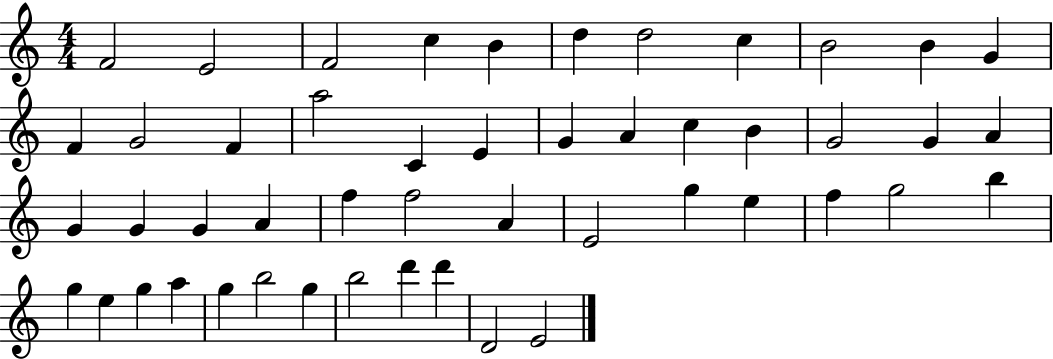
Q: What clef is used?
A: treble